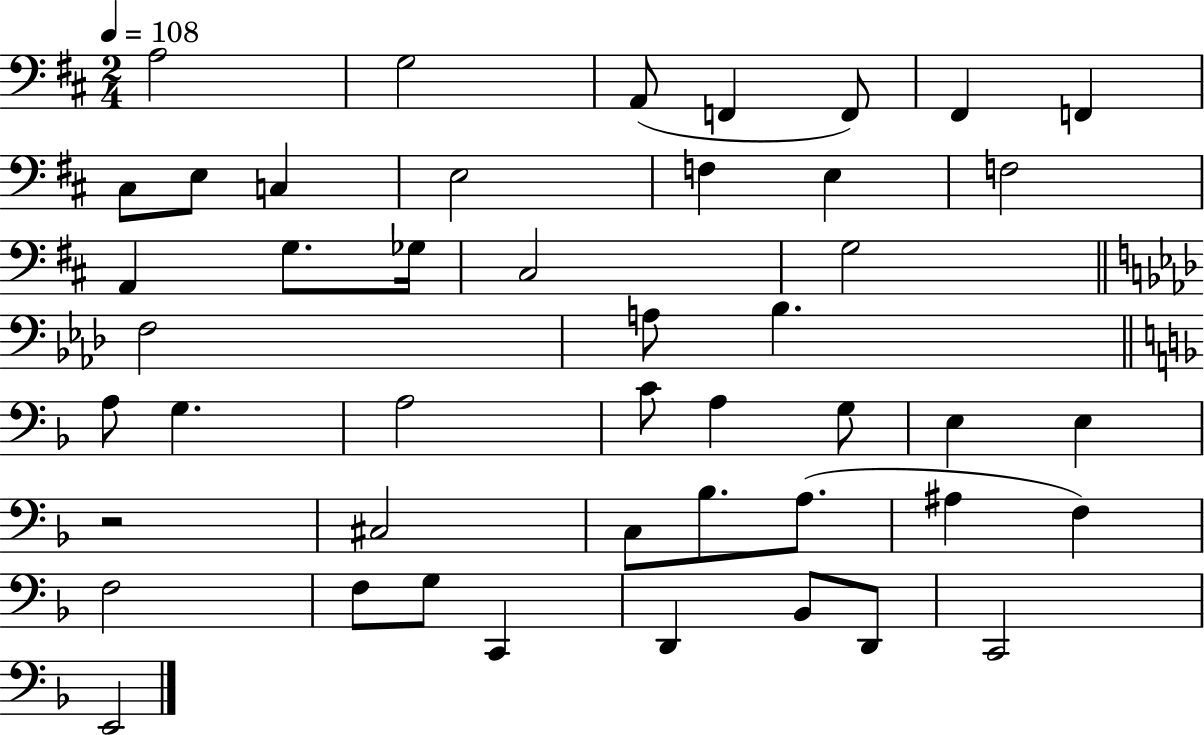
X:1
T:
M:2/4
L:1/8
Q:1/4=108
K:D clef=bass
A,4 | G,4 | (A,, =F,,2 =F,,) | F,,2 =F,,2 |
C, E, =C,2 | E,4 | =F,2 E,2 | =F,4 |
A,,2 G,3/2 _G,/2 | C,4 | G,4 ||
K:Fm clef=bass
F,4 | =A, B,3 ||
K:F clef=bass
A, G,3 | A,4 | C A,2 G, | E,2 E,2 |
z4 | ^C,4 | C, B,3/2 (A,3/2 | ^A,2 F,2) |
F,4 | F, G, C,,2 | D,,2 B,, D,, | C,,4 |
E,,4 |]